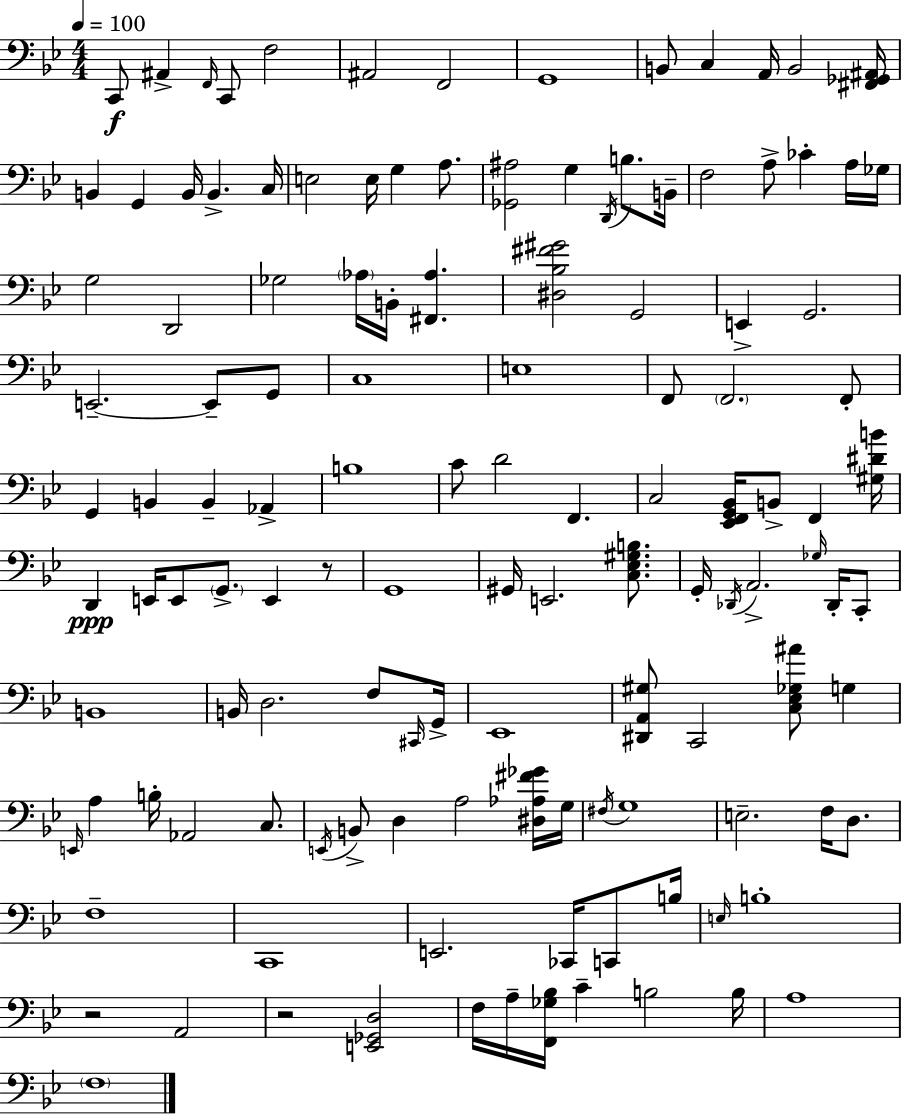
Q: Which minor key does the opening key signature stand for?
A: G minor